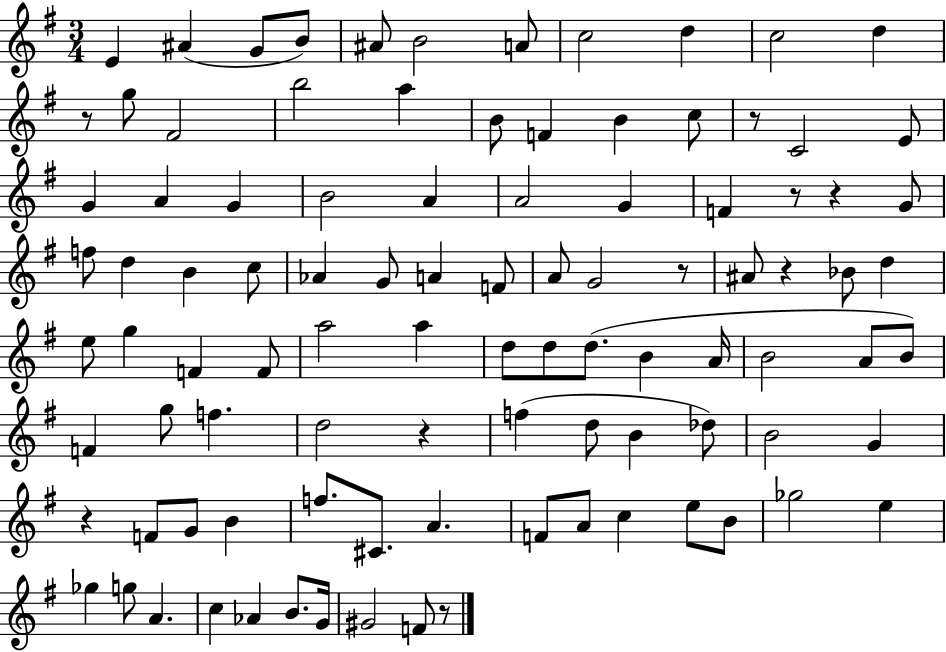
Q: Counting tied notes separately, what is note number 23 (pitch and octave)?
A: A4